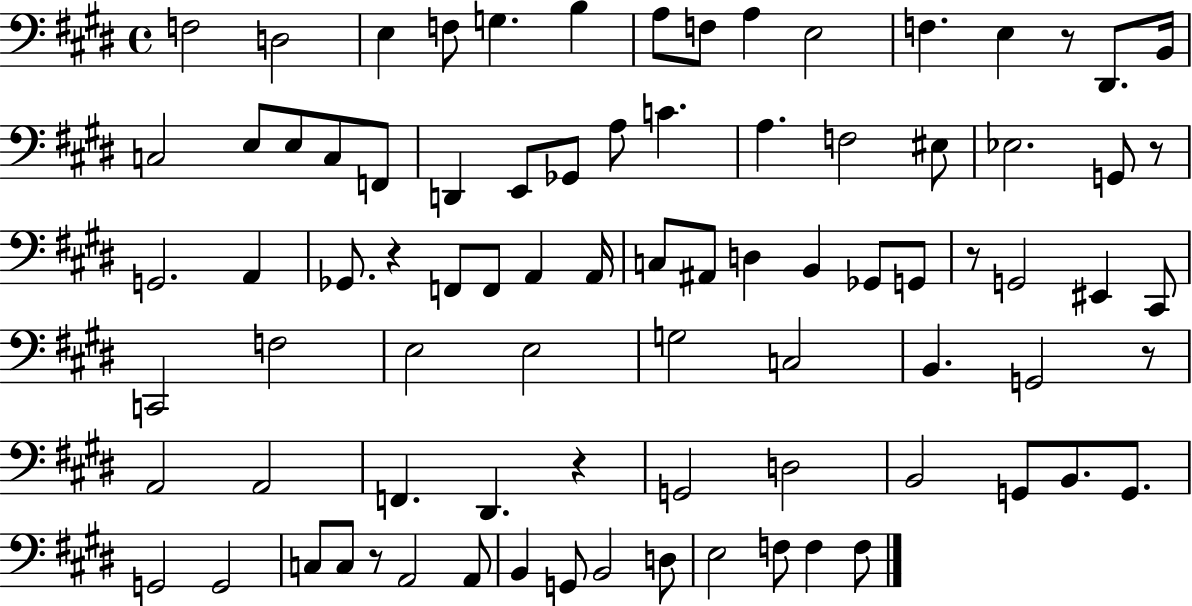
F3/h D3/h E3/q F3/e G3/q. B3/q A3/e F3/e A3/q E3/h F3/q. E3/q R/e D#2/e. B2/s C3/h E3/e E3/e C3/e F2/e D2/q E2/e Gb2/e A3/e C4/q. A3/q. F3/h E#3/e Eb3/h. G2/e R/e G2/h. A2/q Gb2/e. R/q F2/e F2/e A2/q A2/s C3/e A#2/e D3/q B2/q Gb2/e G2/e R/e G2/h E#2/q C#2/e C2/h F3/h E3/h E3/h G3/h C3/h B2/q. G2/h R/e A2/h A2/h F2/q. D#2/q. R/q G2/h D3/h B2/h G2/e B2/e. G2/e. G2/h G2/h C3/e C3/e R/e A2/h A2/e B2/q G2/e B2/h D3/e E3/h F3/e F3/q F3/e